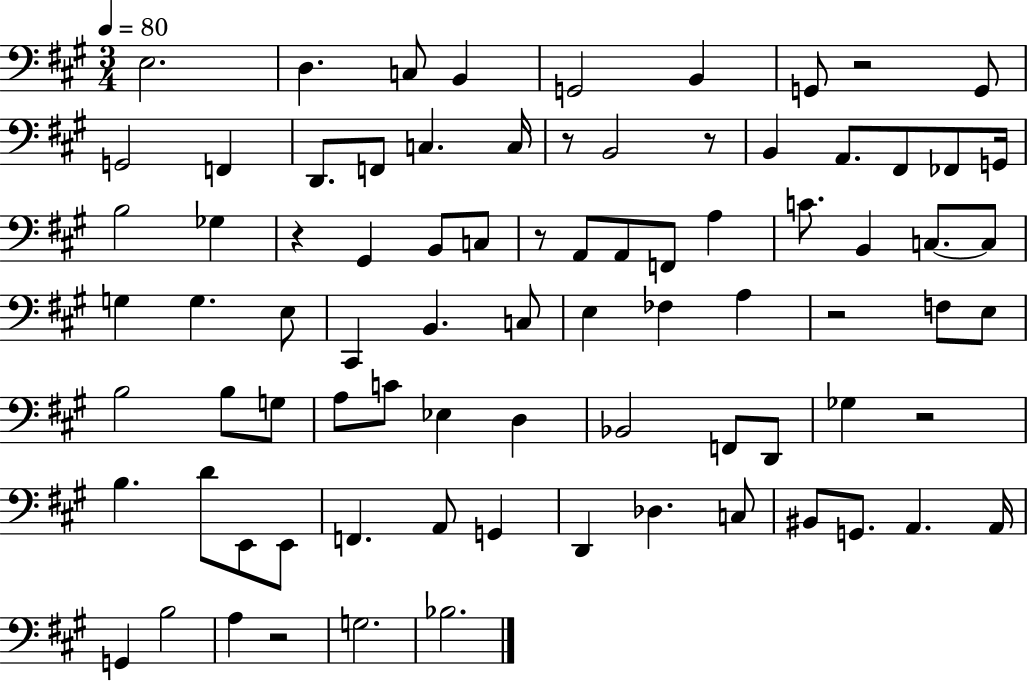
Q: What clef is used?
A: bass